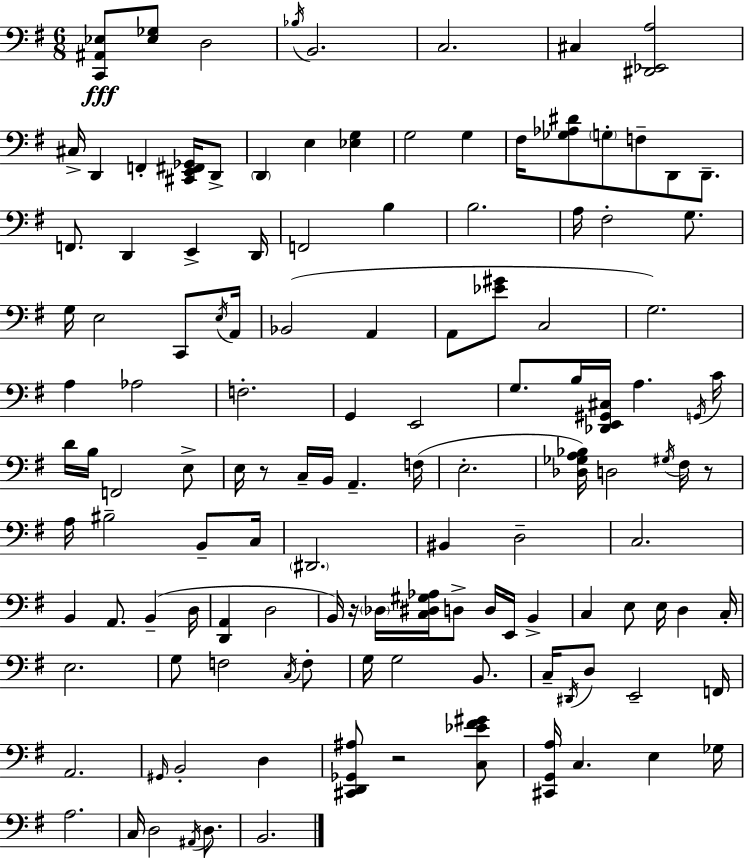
X:1
T:
M:6/8
L:1/8
K:Em clef=bass
!fff![C,,^A,,_E,] [_E,_G,] D,4 | {/_B,/2} =B,,6 | C,6 | ^C,2 [^D,,_E,,A,]4 |
!accent!^C,/2 D,,2 .=F,,2 [^C,,E,,^F,,_G,,]/2 !accent!D,, | D,,2 E,2 [_E,G,]2 | G,4 G,2 | F,/2 [_G,_A,^D] .=G, !tenuto!=F, =D,, !tenuto!=D,,3/2 |
=F,,3/2 D,,2 !accent!E,,2 D,,/2 | =F,,4 B,2 | B,6 | A,/2 .F,4 G,3/2 |
G,/2 E,4 C,, {/E,/2} A,,/2 | (_B,,4 A,,2 | A,, [_E^G] C,4 | G,6) |
A,2 _A,4 | .=F,6 | G,,2 E,,4 | G,3/2 B,/2 [_D,,E,,^G,,^C,]/2 A,3 {/=G,,/2} =C/2 |
D/2 B,/2 =F,,4 !accent!E, | E,/2 z !tenuto!C,/2 B,,/2 !tenuto!A,,3 (=F,/2 | .E,6 | [_D,_G,A,_B,]/2) =D,4 {/^G,/2} F,/2 z |
A,/2 !tenuto!^B,4 !tenuto!=B,, C,/2 | ^D,,6 | ^B,,2 !tenuto!D,4 | C,6 |
B,,2 A,,3/2 (!tenuto!B,,2 D,/2 | [D,,A,,]2 D,4 | B,,/2) z/2 _D,/2 [C,^D,^G,_A,]/2 !accent!=D, =D,/2 E,,/2 !accent!B,,2 | C,2 E, E,/2 D,2 .C,/2 |
E,6 | G, =F,4 {/C,/2} .=F, | G,/2 G,4 B,,3/2 | !tenuto!C,/2 {/^D,,/2} =D, !tenuto!E,,4 =F,,/2 |
A,,6 | {^G,,/2} .B,,4 D,2 | [^C,,D,,_G,,^A,] z4 [=C,_EF^G] | [^C,,G,,A,]/2 =C,3 E,2 _G,/2 |
A,6 | C,/2 D,4 {/^A,,/2} D,3/2 | B,,6 |]